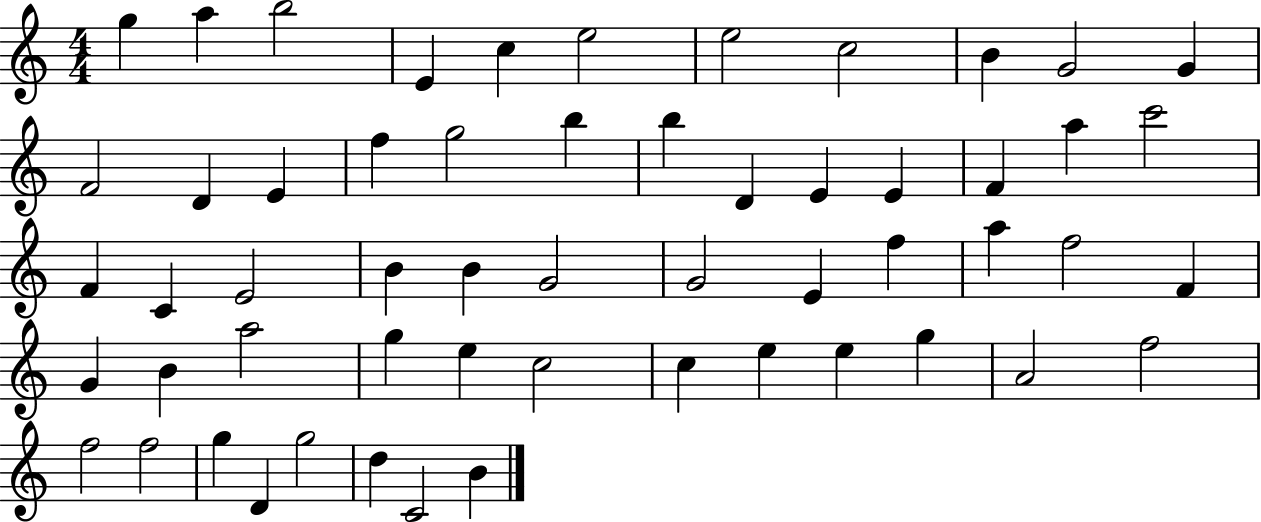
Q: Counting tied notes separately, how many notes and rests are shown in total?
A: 56